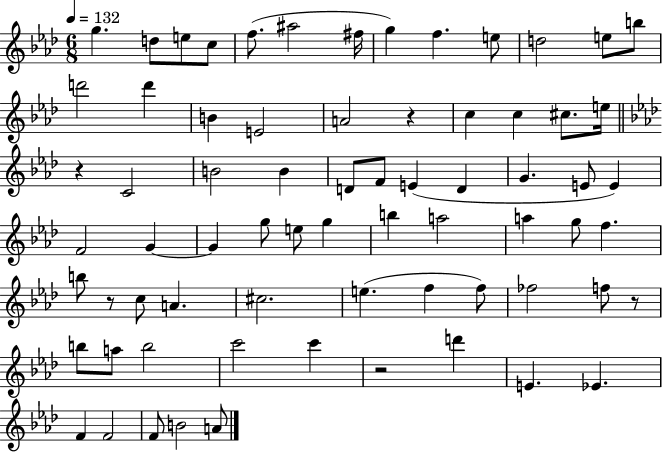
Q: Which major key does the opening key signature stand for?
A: Ab major